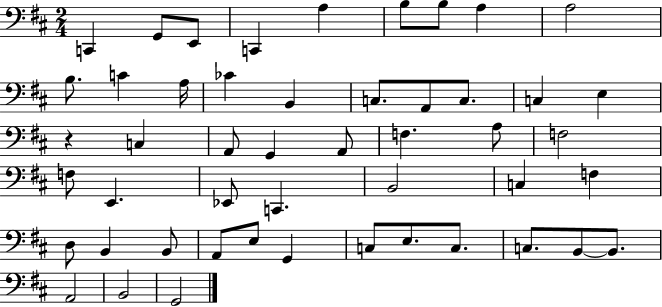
{
  \clef bass
  \numericTimeSignature
  \time 2/4
  \key d \major
  c,4 g,8 e,8 | c,4 a4 | b8 b8 a4 | a2 | \break b8. c'4 a16 | ces'4 b,4 | c8. a,8 c8. | c4 e4 | \break r4 c4 | a,8 g,4 a,8 | f4. a8 | f2 | \break f8 e,4. | ees,8 c,4. | b,2 | c4 f4 | \break d8 b,4 b,8 | a,8 e8 g,4 | c8 e8. c8. | c8. b,8~ b,8. | \break a,2 | b,2 | g,2 | \bar "|."
}